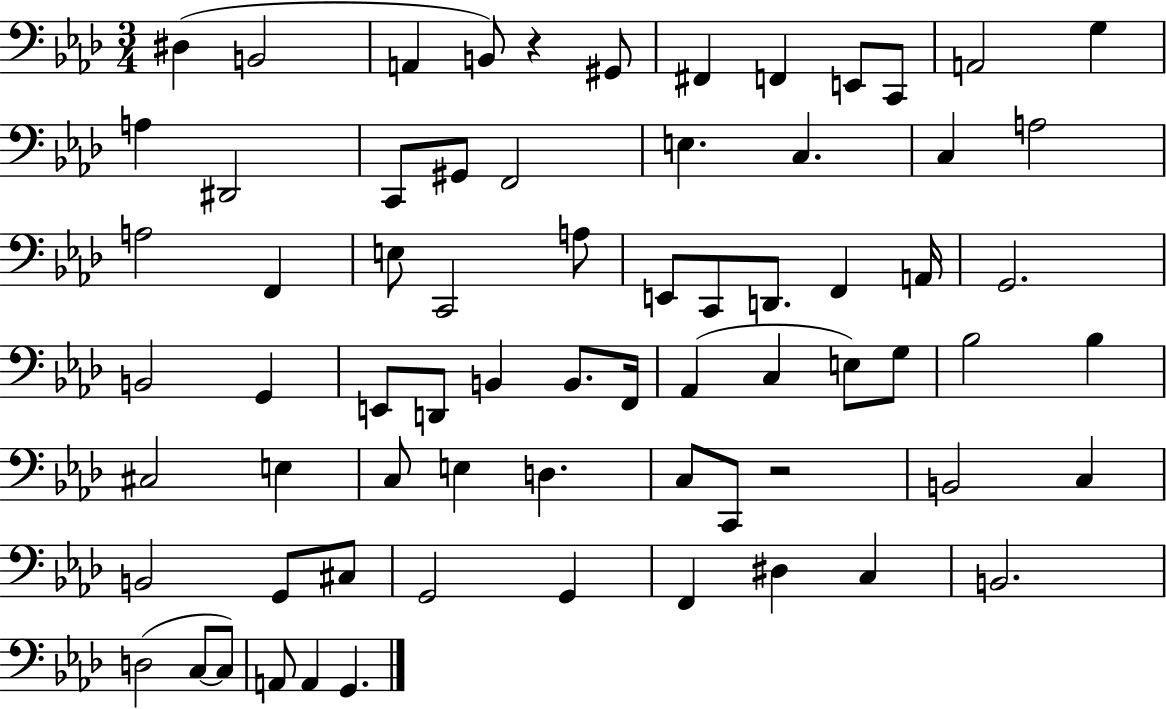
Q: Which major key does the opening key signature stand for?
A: Ab major